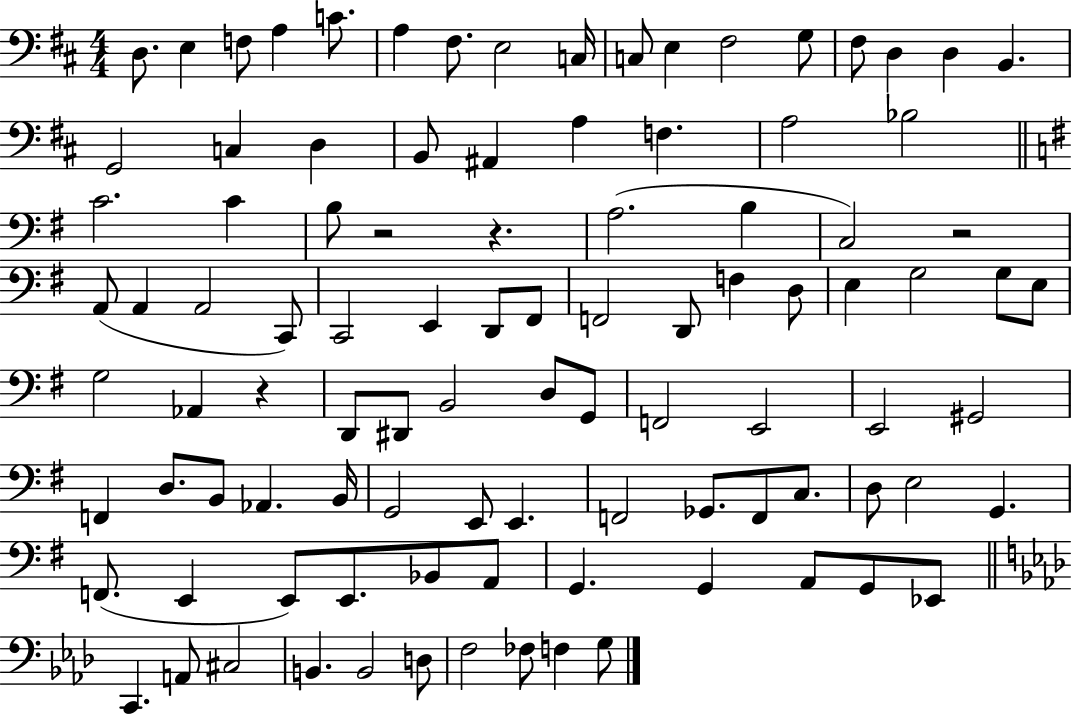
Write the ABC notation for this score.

X:1
T:
M:4/4
L:1/8
K:D clef=bass
D,3/2 E,2 =F, A,2 =C3/2 | A,2 F,3/2 E,4 =C,/2 | =C, E,2 F,4 G, | F, D,2 D,2 B,,3 |
G,,4 =C,2 D,2 | B,, ^A,,2 =A,2 =F,3 | A,4 _B,4 ||
K:G clef=bass
C6 C2 | B, z4 z3 | (A,6 B,2 | C,4) z4 |
(A,, A,,2 A,,4 C,,) | C,,4 E,,2 D,, F,, | =F,,4 D,, =F,2 D, | E,2 G,4 G, E, |
G,4 _A,,2 z2 | D,, ^D,, B,,4 =D, G,, | =F,,4 E,,4 | E,,4 ^G,,4 |
=F,,2 D,3/2 B,, _A,,3 B,,/2 | G,,4 E,, E,,3 | =F,,4 _G,,3/2 =F,, C,3/2 | D, E,4 G,,3 |
(=F,,3/2 E,,2 E,,) E,,3/2 _B,, A,, | G,,3 G,,2 A,, G,, _E,, ||
K:Ab clef=bass
C,,3 =A,, ^C,4 | =B,,3 =B,,4 =D, | F,4 _F, =F,2 G, |]